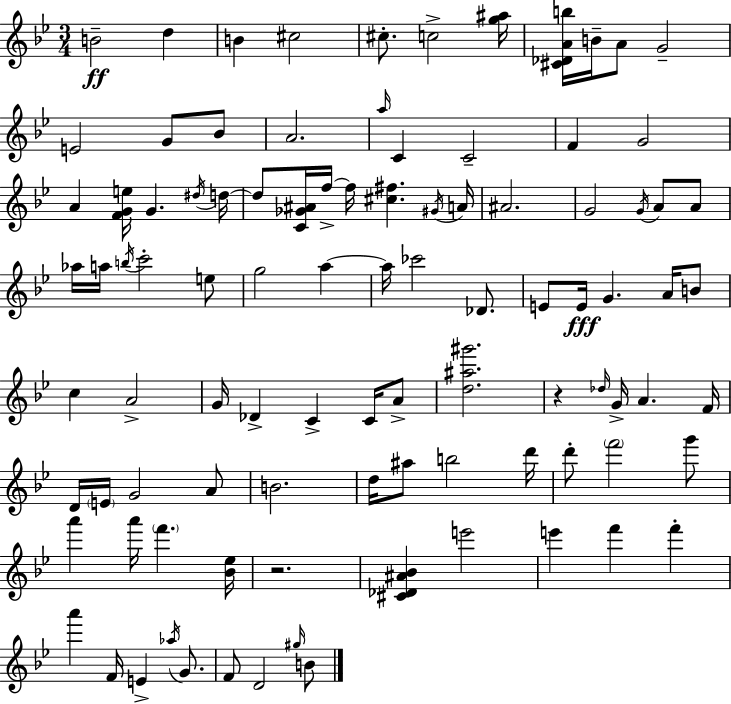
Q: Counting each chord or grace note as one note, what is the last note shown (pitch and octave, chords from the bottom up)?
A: B4